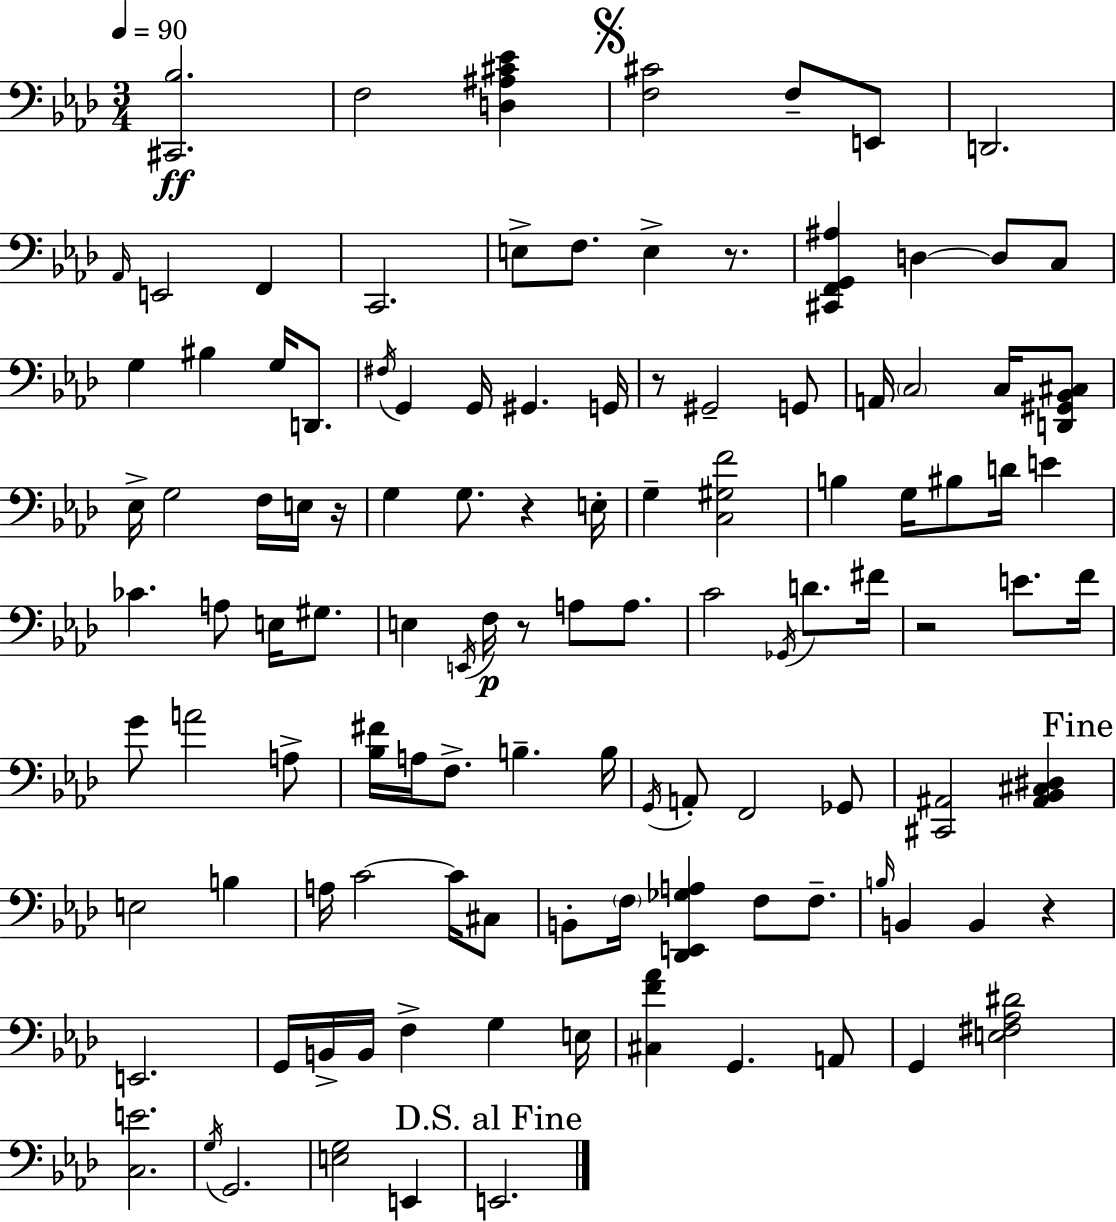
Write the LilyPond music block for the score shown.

{
  \clef bass
  \numericTimeSignature
  \time 3/4
  \key f \minor
  \tempo 4 = 90
  <cis, bes>2.\ff | f2 <d ais cis' ees'>4 | \mark \markup { \musicglyph "scripts.segno" } <f cis'>2 f8-- e,8 | d,2. | \break \grace { aes,16 } e,2 f,4 | c,2. | e8-> f8. e4-> r8. | <cis, f, g, ais>4 d4~ d8 c8 | \break g4 bis4 g16 d,8. | \acciaccatura { fis16 } g,4 g,16 gis,4. g,16 | r8 gis,2-- g,8 | a,16 \parenthesize c2 c16 <d, gis, bes, cis>8 | \break ees16-> g2 f16 e16 r16 | g4 g8. r4 e16-. | g4-- <c gis f'>2 | b4 g16 bis8 d'16 e'4 | \break ces'4. a8 e16 gis8. | e4 \acciaccatura { e,16 } f16\p r8 a8 a8. | c'2 \acciaccatura { ges,16 } d'8. fis'16 | r2 e'8. f'16 | \break g'8 a'2 a8-> | <bes fis'>16 a16 f8.-> b4.-- b16 | \acciaccatura { g,16 } a,8-. f,2 ges,8 | <cis, ais,>2 <ais, bes, cis dis>4 | \break \once \override Score.RehearsalMark.break-visibility = #begin-of-line-invisible \once \override Score.RehearsalMark.self-alignment-X = #RIGHT \mark "Fine" e2 b4 | a16 c'2~ c'16 cis8 | b,8-. \parenthesize f16 <des, e, ges a>4 f8 f8.-- | \grace { b16 } b,4 b,4 r4 | \break e,2. | g,16 b,16-> b,16 f4-> g4 e16 | <cis f' aes'>4 g,4. a,8 | g,4 <e fis aes dis'>2 | \break <c e'>2. | \acciaccatura { g16 } g,2. | <e g>2 e,4 | e,2. | \break \once \override Score.RehearsalMark.break-visibility = #begin-of-line-invisible \once \override Score.RehearsalMark.self-alignment-X = #RIGHT \mark "D.S. al Fine" \bar "|."
}